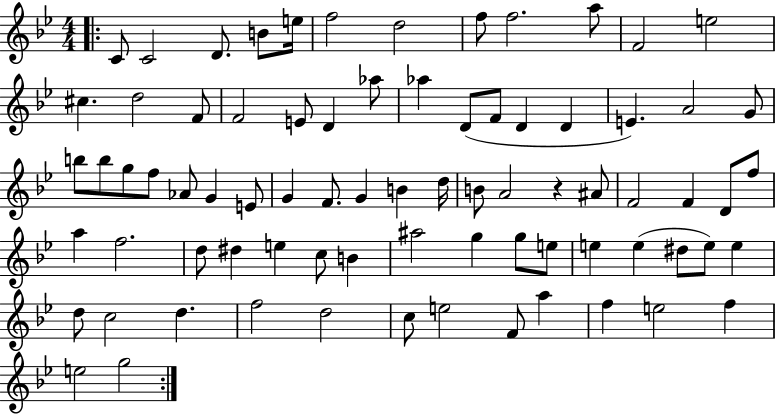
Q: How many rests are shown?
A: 1